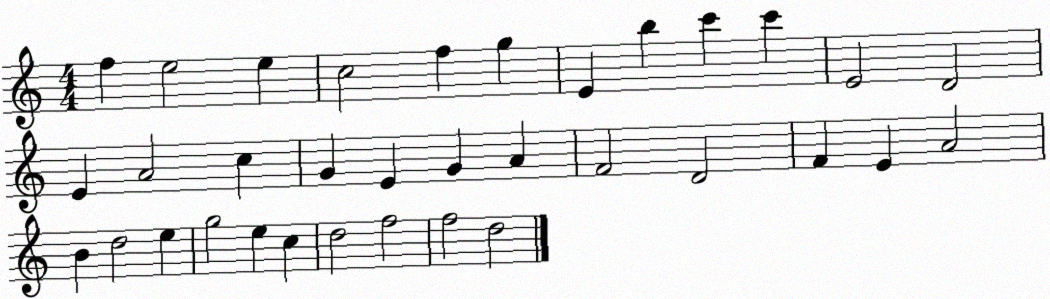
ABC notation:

X:1
T:
M:4/4
L:1/8
K:C
f2 e4 e2 | c4 f2 g2 | E2 b2 c'2 c'2 | E4 D4 |
E2 A4 c2 | G2 E2 G2 A2 | F4 D4 | F2 E2 A4 |
B2 d4 e2 | g4 e2 c2 | d4 f4 | f4 d4 |]